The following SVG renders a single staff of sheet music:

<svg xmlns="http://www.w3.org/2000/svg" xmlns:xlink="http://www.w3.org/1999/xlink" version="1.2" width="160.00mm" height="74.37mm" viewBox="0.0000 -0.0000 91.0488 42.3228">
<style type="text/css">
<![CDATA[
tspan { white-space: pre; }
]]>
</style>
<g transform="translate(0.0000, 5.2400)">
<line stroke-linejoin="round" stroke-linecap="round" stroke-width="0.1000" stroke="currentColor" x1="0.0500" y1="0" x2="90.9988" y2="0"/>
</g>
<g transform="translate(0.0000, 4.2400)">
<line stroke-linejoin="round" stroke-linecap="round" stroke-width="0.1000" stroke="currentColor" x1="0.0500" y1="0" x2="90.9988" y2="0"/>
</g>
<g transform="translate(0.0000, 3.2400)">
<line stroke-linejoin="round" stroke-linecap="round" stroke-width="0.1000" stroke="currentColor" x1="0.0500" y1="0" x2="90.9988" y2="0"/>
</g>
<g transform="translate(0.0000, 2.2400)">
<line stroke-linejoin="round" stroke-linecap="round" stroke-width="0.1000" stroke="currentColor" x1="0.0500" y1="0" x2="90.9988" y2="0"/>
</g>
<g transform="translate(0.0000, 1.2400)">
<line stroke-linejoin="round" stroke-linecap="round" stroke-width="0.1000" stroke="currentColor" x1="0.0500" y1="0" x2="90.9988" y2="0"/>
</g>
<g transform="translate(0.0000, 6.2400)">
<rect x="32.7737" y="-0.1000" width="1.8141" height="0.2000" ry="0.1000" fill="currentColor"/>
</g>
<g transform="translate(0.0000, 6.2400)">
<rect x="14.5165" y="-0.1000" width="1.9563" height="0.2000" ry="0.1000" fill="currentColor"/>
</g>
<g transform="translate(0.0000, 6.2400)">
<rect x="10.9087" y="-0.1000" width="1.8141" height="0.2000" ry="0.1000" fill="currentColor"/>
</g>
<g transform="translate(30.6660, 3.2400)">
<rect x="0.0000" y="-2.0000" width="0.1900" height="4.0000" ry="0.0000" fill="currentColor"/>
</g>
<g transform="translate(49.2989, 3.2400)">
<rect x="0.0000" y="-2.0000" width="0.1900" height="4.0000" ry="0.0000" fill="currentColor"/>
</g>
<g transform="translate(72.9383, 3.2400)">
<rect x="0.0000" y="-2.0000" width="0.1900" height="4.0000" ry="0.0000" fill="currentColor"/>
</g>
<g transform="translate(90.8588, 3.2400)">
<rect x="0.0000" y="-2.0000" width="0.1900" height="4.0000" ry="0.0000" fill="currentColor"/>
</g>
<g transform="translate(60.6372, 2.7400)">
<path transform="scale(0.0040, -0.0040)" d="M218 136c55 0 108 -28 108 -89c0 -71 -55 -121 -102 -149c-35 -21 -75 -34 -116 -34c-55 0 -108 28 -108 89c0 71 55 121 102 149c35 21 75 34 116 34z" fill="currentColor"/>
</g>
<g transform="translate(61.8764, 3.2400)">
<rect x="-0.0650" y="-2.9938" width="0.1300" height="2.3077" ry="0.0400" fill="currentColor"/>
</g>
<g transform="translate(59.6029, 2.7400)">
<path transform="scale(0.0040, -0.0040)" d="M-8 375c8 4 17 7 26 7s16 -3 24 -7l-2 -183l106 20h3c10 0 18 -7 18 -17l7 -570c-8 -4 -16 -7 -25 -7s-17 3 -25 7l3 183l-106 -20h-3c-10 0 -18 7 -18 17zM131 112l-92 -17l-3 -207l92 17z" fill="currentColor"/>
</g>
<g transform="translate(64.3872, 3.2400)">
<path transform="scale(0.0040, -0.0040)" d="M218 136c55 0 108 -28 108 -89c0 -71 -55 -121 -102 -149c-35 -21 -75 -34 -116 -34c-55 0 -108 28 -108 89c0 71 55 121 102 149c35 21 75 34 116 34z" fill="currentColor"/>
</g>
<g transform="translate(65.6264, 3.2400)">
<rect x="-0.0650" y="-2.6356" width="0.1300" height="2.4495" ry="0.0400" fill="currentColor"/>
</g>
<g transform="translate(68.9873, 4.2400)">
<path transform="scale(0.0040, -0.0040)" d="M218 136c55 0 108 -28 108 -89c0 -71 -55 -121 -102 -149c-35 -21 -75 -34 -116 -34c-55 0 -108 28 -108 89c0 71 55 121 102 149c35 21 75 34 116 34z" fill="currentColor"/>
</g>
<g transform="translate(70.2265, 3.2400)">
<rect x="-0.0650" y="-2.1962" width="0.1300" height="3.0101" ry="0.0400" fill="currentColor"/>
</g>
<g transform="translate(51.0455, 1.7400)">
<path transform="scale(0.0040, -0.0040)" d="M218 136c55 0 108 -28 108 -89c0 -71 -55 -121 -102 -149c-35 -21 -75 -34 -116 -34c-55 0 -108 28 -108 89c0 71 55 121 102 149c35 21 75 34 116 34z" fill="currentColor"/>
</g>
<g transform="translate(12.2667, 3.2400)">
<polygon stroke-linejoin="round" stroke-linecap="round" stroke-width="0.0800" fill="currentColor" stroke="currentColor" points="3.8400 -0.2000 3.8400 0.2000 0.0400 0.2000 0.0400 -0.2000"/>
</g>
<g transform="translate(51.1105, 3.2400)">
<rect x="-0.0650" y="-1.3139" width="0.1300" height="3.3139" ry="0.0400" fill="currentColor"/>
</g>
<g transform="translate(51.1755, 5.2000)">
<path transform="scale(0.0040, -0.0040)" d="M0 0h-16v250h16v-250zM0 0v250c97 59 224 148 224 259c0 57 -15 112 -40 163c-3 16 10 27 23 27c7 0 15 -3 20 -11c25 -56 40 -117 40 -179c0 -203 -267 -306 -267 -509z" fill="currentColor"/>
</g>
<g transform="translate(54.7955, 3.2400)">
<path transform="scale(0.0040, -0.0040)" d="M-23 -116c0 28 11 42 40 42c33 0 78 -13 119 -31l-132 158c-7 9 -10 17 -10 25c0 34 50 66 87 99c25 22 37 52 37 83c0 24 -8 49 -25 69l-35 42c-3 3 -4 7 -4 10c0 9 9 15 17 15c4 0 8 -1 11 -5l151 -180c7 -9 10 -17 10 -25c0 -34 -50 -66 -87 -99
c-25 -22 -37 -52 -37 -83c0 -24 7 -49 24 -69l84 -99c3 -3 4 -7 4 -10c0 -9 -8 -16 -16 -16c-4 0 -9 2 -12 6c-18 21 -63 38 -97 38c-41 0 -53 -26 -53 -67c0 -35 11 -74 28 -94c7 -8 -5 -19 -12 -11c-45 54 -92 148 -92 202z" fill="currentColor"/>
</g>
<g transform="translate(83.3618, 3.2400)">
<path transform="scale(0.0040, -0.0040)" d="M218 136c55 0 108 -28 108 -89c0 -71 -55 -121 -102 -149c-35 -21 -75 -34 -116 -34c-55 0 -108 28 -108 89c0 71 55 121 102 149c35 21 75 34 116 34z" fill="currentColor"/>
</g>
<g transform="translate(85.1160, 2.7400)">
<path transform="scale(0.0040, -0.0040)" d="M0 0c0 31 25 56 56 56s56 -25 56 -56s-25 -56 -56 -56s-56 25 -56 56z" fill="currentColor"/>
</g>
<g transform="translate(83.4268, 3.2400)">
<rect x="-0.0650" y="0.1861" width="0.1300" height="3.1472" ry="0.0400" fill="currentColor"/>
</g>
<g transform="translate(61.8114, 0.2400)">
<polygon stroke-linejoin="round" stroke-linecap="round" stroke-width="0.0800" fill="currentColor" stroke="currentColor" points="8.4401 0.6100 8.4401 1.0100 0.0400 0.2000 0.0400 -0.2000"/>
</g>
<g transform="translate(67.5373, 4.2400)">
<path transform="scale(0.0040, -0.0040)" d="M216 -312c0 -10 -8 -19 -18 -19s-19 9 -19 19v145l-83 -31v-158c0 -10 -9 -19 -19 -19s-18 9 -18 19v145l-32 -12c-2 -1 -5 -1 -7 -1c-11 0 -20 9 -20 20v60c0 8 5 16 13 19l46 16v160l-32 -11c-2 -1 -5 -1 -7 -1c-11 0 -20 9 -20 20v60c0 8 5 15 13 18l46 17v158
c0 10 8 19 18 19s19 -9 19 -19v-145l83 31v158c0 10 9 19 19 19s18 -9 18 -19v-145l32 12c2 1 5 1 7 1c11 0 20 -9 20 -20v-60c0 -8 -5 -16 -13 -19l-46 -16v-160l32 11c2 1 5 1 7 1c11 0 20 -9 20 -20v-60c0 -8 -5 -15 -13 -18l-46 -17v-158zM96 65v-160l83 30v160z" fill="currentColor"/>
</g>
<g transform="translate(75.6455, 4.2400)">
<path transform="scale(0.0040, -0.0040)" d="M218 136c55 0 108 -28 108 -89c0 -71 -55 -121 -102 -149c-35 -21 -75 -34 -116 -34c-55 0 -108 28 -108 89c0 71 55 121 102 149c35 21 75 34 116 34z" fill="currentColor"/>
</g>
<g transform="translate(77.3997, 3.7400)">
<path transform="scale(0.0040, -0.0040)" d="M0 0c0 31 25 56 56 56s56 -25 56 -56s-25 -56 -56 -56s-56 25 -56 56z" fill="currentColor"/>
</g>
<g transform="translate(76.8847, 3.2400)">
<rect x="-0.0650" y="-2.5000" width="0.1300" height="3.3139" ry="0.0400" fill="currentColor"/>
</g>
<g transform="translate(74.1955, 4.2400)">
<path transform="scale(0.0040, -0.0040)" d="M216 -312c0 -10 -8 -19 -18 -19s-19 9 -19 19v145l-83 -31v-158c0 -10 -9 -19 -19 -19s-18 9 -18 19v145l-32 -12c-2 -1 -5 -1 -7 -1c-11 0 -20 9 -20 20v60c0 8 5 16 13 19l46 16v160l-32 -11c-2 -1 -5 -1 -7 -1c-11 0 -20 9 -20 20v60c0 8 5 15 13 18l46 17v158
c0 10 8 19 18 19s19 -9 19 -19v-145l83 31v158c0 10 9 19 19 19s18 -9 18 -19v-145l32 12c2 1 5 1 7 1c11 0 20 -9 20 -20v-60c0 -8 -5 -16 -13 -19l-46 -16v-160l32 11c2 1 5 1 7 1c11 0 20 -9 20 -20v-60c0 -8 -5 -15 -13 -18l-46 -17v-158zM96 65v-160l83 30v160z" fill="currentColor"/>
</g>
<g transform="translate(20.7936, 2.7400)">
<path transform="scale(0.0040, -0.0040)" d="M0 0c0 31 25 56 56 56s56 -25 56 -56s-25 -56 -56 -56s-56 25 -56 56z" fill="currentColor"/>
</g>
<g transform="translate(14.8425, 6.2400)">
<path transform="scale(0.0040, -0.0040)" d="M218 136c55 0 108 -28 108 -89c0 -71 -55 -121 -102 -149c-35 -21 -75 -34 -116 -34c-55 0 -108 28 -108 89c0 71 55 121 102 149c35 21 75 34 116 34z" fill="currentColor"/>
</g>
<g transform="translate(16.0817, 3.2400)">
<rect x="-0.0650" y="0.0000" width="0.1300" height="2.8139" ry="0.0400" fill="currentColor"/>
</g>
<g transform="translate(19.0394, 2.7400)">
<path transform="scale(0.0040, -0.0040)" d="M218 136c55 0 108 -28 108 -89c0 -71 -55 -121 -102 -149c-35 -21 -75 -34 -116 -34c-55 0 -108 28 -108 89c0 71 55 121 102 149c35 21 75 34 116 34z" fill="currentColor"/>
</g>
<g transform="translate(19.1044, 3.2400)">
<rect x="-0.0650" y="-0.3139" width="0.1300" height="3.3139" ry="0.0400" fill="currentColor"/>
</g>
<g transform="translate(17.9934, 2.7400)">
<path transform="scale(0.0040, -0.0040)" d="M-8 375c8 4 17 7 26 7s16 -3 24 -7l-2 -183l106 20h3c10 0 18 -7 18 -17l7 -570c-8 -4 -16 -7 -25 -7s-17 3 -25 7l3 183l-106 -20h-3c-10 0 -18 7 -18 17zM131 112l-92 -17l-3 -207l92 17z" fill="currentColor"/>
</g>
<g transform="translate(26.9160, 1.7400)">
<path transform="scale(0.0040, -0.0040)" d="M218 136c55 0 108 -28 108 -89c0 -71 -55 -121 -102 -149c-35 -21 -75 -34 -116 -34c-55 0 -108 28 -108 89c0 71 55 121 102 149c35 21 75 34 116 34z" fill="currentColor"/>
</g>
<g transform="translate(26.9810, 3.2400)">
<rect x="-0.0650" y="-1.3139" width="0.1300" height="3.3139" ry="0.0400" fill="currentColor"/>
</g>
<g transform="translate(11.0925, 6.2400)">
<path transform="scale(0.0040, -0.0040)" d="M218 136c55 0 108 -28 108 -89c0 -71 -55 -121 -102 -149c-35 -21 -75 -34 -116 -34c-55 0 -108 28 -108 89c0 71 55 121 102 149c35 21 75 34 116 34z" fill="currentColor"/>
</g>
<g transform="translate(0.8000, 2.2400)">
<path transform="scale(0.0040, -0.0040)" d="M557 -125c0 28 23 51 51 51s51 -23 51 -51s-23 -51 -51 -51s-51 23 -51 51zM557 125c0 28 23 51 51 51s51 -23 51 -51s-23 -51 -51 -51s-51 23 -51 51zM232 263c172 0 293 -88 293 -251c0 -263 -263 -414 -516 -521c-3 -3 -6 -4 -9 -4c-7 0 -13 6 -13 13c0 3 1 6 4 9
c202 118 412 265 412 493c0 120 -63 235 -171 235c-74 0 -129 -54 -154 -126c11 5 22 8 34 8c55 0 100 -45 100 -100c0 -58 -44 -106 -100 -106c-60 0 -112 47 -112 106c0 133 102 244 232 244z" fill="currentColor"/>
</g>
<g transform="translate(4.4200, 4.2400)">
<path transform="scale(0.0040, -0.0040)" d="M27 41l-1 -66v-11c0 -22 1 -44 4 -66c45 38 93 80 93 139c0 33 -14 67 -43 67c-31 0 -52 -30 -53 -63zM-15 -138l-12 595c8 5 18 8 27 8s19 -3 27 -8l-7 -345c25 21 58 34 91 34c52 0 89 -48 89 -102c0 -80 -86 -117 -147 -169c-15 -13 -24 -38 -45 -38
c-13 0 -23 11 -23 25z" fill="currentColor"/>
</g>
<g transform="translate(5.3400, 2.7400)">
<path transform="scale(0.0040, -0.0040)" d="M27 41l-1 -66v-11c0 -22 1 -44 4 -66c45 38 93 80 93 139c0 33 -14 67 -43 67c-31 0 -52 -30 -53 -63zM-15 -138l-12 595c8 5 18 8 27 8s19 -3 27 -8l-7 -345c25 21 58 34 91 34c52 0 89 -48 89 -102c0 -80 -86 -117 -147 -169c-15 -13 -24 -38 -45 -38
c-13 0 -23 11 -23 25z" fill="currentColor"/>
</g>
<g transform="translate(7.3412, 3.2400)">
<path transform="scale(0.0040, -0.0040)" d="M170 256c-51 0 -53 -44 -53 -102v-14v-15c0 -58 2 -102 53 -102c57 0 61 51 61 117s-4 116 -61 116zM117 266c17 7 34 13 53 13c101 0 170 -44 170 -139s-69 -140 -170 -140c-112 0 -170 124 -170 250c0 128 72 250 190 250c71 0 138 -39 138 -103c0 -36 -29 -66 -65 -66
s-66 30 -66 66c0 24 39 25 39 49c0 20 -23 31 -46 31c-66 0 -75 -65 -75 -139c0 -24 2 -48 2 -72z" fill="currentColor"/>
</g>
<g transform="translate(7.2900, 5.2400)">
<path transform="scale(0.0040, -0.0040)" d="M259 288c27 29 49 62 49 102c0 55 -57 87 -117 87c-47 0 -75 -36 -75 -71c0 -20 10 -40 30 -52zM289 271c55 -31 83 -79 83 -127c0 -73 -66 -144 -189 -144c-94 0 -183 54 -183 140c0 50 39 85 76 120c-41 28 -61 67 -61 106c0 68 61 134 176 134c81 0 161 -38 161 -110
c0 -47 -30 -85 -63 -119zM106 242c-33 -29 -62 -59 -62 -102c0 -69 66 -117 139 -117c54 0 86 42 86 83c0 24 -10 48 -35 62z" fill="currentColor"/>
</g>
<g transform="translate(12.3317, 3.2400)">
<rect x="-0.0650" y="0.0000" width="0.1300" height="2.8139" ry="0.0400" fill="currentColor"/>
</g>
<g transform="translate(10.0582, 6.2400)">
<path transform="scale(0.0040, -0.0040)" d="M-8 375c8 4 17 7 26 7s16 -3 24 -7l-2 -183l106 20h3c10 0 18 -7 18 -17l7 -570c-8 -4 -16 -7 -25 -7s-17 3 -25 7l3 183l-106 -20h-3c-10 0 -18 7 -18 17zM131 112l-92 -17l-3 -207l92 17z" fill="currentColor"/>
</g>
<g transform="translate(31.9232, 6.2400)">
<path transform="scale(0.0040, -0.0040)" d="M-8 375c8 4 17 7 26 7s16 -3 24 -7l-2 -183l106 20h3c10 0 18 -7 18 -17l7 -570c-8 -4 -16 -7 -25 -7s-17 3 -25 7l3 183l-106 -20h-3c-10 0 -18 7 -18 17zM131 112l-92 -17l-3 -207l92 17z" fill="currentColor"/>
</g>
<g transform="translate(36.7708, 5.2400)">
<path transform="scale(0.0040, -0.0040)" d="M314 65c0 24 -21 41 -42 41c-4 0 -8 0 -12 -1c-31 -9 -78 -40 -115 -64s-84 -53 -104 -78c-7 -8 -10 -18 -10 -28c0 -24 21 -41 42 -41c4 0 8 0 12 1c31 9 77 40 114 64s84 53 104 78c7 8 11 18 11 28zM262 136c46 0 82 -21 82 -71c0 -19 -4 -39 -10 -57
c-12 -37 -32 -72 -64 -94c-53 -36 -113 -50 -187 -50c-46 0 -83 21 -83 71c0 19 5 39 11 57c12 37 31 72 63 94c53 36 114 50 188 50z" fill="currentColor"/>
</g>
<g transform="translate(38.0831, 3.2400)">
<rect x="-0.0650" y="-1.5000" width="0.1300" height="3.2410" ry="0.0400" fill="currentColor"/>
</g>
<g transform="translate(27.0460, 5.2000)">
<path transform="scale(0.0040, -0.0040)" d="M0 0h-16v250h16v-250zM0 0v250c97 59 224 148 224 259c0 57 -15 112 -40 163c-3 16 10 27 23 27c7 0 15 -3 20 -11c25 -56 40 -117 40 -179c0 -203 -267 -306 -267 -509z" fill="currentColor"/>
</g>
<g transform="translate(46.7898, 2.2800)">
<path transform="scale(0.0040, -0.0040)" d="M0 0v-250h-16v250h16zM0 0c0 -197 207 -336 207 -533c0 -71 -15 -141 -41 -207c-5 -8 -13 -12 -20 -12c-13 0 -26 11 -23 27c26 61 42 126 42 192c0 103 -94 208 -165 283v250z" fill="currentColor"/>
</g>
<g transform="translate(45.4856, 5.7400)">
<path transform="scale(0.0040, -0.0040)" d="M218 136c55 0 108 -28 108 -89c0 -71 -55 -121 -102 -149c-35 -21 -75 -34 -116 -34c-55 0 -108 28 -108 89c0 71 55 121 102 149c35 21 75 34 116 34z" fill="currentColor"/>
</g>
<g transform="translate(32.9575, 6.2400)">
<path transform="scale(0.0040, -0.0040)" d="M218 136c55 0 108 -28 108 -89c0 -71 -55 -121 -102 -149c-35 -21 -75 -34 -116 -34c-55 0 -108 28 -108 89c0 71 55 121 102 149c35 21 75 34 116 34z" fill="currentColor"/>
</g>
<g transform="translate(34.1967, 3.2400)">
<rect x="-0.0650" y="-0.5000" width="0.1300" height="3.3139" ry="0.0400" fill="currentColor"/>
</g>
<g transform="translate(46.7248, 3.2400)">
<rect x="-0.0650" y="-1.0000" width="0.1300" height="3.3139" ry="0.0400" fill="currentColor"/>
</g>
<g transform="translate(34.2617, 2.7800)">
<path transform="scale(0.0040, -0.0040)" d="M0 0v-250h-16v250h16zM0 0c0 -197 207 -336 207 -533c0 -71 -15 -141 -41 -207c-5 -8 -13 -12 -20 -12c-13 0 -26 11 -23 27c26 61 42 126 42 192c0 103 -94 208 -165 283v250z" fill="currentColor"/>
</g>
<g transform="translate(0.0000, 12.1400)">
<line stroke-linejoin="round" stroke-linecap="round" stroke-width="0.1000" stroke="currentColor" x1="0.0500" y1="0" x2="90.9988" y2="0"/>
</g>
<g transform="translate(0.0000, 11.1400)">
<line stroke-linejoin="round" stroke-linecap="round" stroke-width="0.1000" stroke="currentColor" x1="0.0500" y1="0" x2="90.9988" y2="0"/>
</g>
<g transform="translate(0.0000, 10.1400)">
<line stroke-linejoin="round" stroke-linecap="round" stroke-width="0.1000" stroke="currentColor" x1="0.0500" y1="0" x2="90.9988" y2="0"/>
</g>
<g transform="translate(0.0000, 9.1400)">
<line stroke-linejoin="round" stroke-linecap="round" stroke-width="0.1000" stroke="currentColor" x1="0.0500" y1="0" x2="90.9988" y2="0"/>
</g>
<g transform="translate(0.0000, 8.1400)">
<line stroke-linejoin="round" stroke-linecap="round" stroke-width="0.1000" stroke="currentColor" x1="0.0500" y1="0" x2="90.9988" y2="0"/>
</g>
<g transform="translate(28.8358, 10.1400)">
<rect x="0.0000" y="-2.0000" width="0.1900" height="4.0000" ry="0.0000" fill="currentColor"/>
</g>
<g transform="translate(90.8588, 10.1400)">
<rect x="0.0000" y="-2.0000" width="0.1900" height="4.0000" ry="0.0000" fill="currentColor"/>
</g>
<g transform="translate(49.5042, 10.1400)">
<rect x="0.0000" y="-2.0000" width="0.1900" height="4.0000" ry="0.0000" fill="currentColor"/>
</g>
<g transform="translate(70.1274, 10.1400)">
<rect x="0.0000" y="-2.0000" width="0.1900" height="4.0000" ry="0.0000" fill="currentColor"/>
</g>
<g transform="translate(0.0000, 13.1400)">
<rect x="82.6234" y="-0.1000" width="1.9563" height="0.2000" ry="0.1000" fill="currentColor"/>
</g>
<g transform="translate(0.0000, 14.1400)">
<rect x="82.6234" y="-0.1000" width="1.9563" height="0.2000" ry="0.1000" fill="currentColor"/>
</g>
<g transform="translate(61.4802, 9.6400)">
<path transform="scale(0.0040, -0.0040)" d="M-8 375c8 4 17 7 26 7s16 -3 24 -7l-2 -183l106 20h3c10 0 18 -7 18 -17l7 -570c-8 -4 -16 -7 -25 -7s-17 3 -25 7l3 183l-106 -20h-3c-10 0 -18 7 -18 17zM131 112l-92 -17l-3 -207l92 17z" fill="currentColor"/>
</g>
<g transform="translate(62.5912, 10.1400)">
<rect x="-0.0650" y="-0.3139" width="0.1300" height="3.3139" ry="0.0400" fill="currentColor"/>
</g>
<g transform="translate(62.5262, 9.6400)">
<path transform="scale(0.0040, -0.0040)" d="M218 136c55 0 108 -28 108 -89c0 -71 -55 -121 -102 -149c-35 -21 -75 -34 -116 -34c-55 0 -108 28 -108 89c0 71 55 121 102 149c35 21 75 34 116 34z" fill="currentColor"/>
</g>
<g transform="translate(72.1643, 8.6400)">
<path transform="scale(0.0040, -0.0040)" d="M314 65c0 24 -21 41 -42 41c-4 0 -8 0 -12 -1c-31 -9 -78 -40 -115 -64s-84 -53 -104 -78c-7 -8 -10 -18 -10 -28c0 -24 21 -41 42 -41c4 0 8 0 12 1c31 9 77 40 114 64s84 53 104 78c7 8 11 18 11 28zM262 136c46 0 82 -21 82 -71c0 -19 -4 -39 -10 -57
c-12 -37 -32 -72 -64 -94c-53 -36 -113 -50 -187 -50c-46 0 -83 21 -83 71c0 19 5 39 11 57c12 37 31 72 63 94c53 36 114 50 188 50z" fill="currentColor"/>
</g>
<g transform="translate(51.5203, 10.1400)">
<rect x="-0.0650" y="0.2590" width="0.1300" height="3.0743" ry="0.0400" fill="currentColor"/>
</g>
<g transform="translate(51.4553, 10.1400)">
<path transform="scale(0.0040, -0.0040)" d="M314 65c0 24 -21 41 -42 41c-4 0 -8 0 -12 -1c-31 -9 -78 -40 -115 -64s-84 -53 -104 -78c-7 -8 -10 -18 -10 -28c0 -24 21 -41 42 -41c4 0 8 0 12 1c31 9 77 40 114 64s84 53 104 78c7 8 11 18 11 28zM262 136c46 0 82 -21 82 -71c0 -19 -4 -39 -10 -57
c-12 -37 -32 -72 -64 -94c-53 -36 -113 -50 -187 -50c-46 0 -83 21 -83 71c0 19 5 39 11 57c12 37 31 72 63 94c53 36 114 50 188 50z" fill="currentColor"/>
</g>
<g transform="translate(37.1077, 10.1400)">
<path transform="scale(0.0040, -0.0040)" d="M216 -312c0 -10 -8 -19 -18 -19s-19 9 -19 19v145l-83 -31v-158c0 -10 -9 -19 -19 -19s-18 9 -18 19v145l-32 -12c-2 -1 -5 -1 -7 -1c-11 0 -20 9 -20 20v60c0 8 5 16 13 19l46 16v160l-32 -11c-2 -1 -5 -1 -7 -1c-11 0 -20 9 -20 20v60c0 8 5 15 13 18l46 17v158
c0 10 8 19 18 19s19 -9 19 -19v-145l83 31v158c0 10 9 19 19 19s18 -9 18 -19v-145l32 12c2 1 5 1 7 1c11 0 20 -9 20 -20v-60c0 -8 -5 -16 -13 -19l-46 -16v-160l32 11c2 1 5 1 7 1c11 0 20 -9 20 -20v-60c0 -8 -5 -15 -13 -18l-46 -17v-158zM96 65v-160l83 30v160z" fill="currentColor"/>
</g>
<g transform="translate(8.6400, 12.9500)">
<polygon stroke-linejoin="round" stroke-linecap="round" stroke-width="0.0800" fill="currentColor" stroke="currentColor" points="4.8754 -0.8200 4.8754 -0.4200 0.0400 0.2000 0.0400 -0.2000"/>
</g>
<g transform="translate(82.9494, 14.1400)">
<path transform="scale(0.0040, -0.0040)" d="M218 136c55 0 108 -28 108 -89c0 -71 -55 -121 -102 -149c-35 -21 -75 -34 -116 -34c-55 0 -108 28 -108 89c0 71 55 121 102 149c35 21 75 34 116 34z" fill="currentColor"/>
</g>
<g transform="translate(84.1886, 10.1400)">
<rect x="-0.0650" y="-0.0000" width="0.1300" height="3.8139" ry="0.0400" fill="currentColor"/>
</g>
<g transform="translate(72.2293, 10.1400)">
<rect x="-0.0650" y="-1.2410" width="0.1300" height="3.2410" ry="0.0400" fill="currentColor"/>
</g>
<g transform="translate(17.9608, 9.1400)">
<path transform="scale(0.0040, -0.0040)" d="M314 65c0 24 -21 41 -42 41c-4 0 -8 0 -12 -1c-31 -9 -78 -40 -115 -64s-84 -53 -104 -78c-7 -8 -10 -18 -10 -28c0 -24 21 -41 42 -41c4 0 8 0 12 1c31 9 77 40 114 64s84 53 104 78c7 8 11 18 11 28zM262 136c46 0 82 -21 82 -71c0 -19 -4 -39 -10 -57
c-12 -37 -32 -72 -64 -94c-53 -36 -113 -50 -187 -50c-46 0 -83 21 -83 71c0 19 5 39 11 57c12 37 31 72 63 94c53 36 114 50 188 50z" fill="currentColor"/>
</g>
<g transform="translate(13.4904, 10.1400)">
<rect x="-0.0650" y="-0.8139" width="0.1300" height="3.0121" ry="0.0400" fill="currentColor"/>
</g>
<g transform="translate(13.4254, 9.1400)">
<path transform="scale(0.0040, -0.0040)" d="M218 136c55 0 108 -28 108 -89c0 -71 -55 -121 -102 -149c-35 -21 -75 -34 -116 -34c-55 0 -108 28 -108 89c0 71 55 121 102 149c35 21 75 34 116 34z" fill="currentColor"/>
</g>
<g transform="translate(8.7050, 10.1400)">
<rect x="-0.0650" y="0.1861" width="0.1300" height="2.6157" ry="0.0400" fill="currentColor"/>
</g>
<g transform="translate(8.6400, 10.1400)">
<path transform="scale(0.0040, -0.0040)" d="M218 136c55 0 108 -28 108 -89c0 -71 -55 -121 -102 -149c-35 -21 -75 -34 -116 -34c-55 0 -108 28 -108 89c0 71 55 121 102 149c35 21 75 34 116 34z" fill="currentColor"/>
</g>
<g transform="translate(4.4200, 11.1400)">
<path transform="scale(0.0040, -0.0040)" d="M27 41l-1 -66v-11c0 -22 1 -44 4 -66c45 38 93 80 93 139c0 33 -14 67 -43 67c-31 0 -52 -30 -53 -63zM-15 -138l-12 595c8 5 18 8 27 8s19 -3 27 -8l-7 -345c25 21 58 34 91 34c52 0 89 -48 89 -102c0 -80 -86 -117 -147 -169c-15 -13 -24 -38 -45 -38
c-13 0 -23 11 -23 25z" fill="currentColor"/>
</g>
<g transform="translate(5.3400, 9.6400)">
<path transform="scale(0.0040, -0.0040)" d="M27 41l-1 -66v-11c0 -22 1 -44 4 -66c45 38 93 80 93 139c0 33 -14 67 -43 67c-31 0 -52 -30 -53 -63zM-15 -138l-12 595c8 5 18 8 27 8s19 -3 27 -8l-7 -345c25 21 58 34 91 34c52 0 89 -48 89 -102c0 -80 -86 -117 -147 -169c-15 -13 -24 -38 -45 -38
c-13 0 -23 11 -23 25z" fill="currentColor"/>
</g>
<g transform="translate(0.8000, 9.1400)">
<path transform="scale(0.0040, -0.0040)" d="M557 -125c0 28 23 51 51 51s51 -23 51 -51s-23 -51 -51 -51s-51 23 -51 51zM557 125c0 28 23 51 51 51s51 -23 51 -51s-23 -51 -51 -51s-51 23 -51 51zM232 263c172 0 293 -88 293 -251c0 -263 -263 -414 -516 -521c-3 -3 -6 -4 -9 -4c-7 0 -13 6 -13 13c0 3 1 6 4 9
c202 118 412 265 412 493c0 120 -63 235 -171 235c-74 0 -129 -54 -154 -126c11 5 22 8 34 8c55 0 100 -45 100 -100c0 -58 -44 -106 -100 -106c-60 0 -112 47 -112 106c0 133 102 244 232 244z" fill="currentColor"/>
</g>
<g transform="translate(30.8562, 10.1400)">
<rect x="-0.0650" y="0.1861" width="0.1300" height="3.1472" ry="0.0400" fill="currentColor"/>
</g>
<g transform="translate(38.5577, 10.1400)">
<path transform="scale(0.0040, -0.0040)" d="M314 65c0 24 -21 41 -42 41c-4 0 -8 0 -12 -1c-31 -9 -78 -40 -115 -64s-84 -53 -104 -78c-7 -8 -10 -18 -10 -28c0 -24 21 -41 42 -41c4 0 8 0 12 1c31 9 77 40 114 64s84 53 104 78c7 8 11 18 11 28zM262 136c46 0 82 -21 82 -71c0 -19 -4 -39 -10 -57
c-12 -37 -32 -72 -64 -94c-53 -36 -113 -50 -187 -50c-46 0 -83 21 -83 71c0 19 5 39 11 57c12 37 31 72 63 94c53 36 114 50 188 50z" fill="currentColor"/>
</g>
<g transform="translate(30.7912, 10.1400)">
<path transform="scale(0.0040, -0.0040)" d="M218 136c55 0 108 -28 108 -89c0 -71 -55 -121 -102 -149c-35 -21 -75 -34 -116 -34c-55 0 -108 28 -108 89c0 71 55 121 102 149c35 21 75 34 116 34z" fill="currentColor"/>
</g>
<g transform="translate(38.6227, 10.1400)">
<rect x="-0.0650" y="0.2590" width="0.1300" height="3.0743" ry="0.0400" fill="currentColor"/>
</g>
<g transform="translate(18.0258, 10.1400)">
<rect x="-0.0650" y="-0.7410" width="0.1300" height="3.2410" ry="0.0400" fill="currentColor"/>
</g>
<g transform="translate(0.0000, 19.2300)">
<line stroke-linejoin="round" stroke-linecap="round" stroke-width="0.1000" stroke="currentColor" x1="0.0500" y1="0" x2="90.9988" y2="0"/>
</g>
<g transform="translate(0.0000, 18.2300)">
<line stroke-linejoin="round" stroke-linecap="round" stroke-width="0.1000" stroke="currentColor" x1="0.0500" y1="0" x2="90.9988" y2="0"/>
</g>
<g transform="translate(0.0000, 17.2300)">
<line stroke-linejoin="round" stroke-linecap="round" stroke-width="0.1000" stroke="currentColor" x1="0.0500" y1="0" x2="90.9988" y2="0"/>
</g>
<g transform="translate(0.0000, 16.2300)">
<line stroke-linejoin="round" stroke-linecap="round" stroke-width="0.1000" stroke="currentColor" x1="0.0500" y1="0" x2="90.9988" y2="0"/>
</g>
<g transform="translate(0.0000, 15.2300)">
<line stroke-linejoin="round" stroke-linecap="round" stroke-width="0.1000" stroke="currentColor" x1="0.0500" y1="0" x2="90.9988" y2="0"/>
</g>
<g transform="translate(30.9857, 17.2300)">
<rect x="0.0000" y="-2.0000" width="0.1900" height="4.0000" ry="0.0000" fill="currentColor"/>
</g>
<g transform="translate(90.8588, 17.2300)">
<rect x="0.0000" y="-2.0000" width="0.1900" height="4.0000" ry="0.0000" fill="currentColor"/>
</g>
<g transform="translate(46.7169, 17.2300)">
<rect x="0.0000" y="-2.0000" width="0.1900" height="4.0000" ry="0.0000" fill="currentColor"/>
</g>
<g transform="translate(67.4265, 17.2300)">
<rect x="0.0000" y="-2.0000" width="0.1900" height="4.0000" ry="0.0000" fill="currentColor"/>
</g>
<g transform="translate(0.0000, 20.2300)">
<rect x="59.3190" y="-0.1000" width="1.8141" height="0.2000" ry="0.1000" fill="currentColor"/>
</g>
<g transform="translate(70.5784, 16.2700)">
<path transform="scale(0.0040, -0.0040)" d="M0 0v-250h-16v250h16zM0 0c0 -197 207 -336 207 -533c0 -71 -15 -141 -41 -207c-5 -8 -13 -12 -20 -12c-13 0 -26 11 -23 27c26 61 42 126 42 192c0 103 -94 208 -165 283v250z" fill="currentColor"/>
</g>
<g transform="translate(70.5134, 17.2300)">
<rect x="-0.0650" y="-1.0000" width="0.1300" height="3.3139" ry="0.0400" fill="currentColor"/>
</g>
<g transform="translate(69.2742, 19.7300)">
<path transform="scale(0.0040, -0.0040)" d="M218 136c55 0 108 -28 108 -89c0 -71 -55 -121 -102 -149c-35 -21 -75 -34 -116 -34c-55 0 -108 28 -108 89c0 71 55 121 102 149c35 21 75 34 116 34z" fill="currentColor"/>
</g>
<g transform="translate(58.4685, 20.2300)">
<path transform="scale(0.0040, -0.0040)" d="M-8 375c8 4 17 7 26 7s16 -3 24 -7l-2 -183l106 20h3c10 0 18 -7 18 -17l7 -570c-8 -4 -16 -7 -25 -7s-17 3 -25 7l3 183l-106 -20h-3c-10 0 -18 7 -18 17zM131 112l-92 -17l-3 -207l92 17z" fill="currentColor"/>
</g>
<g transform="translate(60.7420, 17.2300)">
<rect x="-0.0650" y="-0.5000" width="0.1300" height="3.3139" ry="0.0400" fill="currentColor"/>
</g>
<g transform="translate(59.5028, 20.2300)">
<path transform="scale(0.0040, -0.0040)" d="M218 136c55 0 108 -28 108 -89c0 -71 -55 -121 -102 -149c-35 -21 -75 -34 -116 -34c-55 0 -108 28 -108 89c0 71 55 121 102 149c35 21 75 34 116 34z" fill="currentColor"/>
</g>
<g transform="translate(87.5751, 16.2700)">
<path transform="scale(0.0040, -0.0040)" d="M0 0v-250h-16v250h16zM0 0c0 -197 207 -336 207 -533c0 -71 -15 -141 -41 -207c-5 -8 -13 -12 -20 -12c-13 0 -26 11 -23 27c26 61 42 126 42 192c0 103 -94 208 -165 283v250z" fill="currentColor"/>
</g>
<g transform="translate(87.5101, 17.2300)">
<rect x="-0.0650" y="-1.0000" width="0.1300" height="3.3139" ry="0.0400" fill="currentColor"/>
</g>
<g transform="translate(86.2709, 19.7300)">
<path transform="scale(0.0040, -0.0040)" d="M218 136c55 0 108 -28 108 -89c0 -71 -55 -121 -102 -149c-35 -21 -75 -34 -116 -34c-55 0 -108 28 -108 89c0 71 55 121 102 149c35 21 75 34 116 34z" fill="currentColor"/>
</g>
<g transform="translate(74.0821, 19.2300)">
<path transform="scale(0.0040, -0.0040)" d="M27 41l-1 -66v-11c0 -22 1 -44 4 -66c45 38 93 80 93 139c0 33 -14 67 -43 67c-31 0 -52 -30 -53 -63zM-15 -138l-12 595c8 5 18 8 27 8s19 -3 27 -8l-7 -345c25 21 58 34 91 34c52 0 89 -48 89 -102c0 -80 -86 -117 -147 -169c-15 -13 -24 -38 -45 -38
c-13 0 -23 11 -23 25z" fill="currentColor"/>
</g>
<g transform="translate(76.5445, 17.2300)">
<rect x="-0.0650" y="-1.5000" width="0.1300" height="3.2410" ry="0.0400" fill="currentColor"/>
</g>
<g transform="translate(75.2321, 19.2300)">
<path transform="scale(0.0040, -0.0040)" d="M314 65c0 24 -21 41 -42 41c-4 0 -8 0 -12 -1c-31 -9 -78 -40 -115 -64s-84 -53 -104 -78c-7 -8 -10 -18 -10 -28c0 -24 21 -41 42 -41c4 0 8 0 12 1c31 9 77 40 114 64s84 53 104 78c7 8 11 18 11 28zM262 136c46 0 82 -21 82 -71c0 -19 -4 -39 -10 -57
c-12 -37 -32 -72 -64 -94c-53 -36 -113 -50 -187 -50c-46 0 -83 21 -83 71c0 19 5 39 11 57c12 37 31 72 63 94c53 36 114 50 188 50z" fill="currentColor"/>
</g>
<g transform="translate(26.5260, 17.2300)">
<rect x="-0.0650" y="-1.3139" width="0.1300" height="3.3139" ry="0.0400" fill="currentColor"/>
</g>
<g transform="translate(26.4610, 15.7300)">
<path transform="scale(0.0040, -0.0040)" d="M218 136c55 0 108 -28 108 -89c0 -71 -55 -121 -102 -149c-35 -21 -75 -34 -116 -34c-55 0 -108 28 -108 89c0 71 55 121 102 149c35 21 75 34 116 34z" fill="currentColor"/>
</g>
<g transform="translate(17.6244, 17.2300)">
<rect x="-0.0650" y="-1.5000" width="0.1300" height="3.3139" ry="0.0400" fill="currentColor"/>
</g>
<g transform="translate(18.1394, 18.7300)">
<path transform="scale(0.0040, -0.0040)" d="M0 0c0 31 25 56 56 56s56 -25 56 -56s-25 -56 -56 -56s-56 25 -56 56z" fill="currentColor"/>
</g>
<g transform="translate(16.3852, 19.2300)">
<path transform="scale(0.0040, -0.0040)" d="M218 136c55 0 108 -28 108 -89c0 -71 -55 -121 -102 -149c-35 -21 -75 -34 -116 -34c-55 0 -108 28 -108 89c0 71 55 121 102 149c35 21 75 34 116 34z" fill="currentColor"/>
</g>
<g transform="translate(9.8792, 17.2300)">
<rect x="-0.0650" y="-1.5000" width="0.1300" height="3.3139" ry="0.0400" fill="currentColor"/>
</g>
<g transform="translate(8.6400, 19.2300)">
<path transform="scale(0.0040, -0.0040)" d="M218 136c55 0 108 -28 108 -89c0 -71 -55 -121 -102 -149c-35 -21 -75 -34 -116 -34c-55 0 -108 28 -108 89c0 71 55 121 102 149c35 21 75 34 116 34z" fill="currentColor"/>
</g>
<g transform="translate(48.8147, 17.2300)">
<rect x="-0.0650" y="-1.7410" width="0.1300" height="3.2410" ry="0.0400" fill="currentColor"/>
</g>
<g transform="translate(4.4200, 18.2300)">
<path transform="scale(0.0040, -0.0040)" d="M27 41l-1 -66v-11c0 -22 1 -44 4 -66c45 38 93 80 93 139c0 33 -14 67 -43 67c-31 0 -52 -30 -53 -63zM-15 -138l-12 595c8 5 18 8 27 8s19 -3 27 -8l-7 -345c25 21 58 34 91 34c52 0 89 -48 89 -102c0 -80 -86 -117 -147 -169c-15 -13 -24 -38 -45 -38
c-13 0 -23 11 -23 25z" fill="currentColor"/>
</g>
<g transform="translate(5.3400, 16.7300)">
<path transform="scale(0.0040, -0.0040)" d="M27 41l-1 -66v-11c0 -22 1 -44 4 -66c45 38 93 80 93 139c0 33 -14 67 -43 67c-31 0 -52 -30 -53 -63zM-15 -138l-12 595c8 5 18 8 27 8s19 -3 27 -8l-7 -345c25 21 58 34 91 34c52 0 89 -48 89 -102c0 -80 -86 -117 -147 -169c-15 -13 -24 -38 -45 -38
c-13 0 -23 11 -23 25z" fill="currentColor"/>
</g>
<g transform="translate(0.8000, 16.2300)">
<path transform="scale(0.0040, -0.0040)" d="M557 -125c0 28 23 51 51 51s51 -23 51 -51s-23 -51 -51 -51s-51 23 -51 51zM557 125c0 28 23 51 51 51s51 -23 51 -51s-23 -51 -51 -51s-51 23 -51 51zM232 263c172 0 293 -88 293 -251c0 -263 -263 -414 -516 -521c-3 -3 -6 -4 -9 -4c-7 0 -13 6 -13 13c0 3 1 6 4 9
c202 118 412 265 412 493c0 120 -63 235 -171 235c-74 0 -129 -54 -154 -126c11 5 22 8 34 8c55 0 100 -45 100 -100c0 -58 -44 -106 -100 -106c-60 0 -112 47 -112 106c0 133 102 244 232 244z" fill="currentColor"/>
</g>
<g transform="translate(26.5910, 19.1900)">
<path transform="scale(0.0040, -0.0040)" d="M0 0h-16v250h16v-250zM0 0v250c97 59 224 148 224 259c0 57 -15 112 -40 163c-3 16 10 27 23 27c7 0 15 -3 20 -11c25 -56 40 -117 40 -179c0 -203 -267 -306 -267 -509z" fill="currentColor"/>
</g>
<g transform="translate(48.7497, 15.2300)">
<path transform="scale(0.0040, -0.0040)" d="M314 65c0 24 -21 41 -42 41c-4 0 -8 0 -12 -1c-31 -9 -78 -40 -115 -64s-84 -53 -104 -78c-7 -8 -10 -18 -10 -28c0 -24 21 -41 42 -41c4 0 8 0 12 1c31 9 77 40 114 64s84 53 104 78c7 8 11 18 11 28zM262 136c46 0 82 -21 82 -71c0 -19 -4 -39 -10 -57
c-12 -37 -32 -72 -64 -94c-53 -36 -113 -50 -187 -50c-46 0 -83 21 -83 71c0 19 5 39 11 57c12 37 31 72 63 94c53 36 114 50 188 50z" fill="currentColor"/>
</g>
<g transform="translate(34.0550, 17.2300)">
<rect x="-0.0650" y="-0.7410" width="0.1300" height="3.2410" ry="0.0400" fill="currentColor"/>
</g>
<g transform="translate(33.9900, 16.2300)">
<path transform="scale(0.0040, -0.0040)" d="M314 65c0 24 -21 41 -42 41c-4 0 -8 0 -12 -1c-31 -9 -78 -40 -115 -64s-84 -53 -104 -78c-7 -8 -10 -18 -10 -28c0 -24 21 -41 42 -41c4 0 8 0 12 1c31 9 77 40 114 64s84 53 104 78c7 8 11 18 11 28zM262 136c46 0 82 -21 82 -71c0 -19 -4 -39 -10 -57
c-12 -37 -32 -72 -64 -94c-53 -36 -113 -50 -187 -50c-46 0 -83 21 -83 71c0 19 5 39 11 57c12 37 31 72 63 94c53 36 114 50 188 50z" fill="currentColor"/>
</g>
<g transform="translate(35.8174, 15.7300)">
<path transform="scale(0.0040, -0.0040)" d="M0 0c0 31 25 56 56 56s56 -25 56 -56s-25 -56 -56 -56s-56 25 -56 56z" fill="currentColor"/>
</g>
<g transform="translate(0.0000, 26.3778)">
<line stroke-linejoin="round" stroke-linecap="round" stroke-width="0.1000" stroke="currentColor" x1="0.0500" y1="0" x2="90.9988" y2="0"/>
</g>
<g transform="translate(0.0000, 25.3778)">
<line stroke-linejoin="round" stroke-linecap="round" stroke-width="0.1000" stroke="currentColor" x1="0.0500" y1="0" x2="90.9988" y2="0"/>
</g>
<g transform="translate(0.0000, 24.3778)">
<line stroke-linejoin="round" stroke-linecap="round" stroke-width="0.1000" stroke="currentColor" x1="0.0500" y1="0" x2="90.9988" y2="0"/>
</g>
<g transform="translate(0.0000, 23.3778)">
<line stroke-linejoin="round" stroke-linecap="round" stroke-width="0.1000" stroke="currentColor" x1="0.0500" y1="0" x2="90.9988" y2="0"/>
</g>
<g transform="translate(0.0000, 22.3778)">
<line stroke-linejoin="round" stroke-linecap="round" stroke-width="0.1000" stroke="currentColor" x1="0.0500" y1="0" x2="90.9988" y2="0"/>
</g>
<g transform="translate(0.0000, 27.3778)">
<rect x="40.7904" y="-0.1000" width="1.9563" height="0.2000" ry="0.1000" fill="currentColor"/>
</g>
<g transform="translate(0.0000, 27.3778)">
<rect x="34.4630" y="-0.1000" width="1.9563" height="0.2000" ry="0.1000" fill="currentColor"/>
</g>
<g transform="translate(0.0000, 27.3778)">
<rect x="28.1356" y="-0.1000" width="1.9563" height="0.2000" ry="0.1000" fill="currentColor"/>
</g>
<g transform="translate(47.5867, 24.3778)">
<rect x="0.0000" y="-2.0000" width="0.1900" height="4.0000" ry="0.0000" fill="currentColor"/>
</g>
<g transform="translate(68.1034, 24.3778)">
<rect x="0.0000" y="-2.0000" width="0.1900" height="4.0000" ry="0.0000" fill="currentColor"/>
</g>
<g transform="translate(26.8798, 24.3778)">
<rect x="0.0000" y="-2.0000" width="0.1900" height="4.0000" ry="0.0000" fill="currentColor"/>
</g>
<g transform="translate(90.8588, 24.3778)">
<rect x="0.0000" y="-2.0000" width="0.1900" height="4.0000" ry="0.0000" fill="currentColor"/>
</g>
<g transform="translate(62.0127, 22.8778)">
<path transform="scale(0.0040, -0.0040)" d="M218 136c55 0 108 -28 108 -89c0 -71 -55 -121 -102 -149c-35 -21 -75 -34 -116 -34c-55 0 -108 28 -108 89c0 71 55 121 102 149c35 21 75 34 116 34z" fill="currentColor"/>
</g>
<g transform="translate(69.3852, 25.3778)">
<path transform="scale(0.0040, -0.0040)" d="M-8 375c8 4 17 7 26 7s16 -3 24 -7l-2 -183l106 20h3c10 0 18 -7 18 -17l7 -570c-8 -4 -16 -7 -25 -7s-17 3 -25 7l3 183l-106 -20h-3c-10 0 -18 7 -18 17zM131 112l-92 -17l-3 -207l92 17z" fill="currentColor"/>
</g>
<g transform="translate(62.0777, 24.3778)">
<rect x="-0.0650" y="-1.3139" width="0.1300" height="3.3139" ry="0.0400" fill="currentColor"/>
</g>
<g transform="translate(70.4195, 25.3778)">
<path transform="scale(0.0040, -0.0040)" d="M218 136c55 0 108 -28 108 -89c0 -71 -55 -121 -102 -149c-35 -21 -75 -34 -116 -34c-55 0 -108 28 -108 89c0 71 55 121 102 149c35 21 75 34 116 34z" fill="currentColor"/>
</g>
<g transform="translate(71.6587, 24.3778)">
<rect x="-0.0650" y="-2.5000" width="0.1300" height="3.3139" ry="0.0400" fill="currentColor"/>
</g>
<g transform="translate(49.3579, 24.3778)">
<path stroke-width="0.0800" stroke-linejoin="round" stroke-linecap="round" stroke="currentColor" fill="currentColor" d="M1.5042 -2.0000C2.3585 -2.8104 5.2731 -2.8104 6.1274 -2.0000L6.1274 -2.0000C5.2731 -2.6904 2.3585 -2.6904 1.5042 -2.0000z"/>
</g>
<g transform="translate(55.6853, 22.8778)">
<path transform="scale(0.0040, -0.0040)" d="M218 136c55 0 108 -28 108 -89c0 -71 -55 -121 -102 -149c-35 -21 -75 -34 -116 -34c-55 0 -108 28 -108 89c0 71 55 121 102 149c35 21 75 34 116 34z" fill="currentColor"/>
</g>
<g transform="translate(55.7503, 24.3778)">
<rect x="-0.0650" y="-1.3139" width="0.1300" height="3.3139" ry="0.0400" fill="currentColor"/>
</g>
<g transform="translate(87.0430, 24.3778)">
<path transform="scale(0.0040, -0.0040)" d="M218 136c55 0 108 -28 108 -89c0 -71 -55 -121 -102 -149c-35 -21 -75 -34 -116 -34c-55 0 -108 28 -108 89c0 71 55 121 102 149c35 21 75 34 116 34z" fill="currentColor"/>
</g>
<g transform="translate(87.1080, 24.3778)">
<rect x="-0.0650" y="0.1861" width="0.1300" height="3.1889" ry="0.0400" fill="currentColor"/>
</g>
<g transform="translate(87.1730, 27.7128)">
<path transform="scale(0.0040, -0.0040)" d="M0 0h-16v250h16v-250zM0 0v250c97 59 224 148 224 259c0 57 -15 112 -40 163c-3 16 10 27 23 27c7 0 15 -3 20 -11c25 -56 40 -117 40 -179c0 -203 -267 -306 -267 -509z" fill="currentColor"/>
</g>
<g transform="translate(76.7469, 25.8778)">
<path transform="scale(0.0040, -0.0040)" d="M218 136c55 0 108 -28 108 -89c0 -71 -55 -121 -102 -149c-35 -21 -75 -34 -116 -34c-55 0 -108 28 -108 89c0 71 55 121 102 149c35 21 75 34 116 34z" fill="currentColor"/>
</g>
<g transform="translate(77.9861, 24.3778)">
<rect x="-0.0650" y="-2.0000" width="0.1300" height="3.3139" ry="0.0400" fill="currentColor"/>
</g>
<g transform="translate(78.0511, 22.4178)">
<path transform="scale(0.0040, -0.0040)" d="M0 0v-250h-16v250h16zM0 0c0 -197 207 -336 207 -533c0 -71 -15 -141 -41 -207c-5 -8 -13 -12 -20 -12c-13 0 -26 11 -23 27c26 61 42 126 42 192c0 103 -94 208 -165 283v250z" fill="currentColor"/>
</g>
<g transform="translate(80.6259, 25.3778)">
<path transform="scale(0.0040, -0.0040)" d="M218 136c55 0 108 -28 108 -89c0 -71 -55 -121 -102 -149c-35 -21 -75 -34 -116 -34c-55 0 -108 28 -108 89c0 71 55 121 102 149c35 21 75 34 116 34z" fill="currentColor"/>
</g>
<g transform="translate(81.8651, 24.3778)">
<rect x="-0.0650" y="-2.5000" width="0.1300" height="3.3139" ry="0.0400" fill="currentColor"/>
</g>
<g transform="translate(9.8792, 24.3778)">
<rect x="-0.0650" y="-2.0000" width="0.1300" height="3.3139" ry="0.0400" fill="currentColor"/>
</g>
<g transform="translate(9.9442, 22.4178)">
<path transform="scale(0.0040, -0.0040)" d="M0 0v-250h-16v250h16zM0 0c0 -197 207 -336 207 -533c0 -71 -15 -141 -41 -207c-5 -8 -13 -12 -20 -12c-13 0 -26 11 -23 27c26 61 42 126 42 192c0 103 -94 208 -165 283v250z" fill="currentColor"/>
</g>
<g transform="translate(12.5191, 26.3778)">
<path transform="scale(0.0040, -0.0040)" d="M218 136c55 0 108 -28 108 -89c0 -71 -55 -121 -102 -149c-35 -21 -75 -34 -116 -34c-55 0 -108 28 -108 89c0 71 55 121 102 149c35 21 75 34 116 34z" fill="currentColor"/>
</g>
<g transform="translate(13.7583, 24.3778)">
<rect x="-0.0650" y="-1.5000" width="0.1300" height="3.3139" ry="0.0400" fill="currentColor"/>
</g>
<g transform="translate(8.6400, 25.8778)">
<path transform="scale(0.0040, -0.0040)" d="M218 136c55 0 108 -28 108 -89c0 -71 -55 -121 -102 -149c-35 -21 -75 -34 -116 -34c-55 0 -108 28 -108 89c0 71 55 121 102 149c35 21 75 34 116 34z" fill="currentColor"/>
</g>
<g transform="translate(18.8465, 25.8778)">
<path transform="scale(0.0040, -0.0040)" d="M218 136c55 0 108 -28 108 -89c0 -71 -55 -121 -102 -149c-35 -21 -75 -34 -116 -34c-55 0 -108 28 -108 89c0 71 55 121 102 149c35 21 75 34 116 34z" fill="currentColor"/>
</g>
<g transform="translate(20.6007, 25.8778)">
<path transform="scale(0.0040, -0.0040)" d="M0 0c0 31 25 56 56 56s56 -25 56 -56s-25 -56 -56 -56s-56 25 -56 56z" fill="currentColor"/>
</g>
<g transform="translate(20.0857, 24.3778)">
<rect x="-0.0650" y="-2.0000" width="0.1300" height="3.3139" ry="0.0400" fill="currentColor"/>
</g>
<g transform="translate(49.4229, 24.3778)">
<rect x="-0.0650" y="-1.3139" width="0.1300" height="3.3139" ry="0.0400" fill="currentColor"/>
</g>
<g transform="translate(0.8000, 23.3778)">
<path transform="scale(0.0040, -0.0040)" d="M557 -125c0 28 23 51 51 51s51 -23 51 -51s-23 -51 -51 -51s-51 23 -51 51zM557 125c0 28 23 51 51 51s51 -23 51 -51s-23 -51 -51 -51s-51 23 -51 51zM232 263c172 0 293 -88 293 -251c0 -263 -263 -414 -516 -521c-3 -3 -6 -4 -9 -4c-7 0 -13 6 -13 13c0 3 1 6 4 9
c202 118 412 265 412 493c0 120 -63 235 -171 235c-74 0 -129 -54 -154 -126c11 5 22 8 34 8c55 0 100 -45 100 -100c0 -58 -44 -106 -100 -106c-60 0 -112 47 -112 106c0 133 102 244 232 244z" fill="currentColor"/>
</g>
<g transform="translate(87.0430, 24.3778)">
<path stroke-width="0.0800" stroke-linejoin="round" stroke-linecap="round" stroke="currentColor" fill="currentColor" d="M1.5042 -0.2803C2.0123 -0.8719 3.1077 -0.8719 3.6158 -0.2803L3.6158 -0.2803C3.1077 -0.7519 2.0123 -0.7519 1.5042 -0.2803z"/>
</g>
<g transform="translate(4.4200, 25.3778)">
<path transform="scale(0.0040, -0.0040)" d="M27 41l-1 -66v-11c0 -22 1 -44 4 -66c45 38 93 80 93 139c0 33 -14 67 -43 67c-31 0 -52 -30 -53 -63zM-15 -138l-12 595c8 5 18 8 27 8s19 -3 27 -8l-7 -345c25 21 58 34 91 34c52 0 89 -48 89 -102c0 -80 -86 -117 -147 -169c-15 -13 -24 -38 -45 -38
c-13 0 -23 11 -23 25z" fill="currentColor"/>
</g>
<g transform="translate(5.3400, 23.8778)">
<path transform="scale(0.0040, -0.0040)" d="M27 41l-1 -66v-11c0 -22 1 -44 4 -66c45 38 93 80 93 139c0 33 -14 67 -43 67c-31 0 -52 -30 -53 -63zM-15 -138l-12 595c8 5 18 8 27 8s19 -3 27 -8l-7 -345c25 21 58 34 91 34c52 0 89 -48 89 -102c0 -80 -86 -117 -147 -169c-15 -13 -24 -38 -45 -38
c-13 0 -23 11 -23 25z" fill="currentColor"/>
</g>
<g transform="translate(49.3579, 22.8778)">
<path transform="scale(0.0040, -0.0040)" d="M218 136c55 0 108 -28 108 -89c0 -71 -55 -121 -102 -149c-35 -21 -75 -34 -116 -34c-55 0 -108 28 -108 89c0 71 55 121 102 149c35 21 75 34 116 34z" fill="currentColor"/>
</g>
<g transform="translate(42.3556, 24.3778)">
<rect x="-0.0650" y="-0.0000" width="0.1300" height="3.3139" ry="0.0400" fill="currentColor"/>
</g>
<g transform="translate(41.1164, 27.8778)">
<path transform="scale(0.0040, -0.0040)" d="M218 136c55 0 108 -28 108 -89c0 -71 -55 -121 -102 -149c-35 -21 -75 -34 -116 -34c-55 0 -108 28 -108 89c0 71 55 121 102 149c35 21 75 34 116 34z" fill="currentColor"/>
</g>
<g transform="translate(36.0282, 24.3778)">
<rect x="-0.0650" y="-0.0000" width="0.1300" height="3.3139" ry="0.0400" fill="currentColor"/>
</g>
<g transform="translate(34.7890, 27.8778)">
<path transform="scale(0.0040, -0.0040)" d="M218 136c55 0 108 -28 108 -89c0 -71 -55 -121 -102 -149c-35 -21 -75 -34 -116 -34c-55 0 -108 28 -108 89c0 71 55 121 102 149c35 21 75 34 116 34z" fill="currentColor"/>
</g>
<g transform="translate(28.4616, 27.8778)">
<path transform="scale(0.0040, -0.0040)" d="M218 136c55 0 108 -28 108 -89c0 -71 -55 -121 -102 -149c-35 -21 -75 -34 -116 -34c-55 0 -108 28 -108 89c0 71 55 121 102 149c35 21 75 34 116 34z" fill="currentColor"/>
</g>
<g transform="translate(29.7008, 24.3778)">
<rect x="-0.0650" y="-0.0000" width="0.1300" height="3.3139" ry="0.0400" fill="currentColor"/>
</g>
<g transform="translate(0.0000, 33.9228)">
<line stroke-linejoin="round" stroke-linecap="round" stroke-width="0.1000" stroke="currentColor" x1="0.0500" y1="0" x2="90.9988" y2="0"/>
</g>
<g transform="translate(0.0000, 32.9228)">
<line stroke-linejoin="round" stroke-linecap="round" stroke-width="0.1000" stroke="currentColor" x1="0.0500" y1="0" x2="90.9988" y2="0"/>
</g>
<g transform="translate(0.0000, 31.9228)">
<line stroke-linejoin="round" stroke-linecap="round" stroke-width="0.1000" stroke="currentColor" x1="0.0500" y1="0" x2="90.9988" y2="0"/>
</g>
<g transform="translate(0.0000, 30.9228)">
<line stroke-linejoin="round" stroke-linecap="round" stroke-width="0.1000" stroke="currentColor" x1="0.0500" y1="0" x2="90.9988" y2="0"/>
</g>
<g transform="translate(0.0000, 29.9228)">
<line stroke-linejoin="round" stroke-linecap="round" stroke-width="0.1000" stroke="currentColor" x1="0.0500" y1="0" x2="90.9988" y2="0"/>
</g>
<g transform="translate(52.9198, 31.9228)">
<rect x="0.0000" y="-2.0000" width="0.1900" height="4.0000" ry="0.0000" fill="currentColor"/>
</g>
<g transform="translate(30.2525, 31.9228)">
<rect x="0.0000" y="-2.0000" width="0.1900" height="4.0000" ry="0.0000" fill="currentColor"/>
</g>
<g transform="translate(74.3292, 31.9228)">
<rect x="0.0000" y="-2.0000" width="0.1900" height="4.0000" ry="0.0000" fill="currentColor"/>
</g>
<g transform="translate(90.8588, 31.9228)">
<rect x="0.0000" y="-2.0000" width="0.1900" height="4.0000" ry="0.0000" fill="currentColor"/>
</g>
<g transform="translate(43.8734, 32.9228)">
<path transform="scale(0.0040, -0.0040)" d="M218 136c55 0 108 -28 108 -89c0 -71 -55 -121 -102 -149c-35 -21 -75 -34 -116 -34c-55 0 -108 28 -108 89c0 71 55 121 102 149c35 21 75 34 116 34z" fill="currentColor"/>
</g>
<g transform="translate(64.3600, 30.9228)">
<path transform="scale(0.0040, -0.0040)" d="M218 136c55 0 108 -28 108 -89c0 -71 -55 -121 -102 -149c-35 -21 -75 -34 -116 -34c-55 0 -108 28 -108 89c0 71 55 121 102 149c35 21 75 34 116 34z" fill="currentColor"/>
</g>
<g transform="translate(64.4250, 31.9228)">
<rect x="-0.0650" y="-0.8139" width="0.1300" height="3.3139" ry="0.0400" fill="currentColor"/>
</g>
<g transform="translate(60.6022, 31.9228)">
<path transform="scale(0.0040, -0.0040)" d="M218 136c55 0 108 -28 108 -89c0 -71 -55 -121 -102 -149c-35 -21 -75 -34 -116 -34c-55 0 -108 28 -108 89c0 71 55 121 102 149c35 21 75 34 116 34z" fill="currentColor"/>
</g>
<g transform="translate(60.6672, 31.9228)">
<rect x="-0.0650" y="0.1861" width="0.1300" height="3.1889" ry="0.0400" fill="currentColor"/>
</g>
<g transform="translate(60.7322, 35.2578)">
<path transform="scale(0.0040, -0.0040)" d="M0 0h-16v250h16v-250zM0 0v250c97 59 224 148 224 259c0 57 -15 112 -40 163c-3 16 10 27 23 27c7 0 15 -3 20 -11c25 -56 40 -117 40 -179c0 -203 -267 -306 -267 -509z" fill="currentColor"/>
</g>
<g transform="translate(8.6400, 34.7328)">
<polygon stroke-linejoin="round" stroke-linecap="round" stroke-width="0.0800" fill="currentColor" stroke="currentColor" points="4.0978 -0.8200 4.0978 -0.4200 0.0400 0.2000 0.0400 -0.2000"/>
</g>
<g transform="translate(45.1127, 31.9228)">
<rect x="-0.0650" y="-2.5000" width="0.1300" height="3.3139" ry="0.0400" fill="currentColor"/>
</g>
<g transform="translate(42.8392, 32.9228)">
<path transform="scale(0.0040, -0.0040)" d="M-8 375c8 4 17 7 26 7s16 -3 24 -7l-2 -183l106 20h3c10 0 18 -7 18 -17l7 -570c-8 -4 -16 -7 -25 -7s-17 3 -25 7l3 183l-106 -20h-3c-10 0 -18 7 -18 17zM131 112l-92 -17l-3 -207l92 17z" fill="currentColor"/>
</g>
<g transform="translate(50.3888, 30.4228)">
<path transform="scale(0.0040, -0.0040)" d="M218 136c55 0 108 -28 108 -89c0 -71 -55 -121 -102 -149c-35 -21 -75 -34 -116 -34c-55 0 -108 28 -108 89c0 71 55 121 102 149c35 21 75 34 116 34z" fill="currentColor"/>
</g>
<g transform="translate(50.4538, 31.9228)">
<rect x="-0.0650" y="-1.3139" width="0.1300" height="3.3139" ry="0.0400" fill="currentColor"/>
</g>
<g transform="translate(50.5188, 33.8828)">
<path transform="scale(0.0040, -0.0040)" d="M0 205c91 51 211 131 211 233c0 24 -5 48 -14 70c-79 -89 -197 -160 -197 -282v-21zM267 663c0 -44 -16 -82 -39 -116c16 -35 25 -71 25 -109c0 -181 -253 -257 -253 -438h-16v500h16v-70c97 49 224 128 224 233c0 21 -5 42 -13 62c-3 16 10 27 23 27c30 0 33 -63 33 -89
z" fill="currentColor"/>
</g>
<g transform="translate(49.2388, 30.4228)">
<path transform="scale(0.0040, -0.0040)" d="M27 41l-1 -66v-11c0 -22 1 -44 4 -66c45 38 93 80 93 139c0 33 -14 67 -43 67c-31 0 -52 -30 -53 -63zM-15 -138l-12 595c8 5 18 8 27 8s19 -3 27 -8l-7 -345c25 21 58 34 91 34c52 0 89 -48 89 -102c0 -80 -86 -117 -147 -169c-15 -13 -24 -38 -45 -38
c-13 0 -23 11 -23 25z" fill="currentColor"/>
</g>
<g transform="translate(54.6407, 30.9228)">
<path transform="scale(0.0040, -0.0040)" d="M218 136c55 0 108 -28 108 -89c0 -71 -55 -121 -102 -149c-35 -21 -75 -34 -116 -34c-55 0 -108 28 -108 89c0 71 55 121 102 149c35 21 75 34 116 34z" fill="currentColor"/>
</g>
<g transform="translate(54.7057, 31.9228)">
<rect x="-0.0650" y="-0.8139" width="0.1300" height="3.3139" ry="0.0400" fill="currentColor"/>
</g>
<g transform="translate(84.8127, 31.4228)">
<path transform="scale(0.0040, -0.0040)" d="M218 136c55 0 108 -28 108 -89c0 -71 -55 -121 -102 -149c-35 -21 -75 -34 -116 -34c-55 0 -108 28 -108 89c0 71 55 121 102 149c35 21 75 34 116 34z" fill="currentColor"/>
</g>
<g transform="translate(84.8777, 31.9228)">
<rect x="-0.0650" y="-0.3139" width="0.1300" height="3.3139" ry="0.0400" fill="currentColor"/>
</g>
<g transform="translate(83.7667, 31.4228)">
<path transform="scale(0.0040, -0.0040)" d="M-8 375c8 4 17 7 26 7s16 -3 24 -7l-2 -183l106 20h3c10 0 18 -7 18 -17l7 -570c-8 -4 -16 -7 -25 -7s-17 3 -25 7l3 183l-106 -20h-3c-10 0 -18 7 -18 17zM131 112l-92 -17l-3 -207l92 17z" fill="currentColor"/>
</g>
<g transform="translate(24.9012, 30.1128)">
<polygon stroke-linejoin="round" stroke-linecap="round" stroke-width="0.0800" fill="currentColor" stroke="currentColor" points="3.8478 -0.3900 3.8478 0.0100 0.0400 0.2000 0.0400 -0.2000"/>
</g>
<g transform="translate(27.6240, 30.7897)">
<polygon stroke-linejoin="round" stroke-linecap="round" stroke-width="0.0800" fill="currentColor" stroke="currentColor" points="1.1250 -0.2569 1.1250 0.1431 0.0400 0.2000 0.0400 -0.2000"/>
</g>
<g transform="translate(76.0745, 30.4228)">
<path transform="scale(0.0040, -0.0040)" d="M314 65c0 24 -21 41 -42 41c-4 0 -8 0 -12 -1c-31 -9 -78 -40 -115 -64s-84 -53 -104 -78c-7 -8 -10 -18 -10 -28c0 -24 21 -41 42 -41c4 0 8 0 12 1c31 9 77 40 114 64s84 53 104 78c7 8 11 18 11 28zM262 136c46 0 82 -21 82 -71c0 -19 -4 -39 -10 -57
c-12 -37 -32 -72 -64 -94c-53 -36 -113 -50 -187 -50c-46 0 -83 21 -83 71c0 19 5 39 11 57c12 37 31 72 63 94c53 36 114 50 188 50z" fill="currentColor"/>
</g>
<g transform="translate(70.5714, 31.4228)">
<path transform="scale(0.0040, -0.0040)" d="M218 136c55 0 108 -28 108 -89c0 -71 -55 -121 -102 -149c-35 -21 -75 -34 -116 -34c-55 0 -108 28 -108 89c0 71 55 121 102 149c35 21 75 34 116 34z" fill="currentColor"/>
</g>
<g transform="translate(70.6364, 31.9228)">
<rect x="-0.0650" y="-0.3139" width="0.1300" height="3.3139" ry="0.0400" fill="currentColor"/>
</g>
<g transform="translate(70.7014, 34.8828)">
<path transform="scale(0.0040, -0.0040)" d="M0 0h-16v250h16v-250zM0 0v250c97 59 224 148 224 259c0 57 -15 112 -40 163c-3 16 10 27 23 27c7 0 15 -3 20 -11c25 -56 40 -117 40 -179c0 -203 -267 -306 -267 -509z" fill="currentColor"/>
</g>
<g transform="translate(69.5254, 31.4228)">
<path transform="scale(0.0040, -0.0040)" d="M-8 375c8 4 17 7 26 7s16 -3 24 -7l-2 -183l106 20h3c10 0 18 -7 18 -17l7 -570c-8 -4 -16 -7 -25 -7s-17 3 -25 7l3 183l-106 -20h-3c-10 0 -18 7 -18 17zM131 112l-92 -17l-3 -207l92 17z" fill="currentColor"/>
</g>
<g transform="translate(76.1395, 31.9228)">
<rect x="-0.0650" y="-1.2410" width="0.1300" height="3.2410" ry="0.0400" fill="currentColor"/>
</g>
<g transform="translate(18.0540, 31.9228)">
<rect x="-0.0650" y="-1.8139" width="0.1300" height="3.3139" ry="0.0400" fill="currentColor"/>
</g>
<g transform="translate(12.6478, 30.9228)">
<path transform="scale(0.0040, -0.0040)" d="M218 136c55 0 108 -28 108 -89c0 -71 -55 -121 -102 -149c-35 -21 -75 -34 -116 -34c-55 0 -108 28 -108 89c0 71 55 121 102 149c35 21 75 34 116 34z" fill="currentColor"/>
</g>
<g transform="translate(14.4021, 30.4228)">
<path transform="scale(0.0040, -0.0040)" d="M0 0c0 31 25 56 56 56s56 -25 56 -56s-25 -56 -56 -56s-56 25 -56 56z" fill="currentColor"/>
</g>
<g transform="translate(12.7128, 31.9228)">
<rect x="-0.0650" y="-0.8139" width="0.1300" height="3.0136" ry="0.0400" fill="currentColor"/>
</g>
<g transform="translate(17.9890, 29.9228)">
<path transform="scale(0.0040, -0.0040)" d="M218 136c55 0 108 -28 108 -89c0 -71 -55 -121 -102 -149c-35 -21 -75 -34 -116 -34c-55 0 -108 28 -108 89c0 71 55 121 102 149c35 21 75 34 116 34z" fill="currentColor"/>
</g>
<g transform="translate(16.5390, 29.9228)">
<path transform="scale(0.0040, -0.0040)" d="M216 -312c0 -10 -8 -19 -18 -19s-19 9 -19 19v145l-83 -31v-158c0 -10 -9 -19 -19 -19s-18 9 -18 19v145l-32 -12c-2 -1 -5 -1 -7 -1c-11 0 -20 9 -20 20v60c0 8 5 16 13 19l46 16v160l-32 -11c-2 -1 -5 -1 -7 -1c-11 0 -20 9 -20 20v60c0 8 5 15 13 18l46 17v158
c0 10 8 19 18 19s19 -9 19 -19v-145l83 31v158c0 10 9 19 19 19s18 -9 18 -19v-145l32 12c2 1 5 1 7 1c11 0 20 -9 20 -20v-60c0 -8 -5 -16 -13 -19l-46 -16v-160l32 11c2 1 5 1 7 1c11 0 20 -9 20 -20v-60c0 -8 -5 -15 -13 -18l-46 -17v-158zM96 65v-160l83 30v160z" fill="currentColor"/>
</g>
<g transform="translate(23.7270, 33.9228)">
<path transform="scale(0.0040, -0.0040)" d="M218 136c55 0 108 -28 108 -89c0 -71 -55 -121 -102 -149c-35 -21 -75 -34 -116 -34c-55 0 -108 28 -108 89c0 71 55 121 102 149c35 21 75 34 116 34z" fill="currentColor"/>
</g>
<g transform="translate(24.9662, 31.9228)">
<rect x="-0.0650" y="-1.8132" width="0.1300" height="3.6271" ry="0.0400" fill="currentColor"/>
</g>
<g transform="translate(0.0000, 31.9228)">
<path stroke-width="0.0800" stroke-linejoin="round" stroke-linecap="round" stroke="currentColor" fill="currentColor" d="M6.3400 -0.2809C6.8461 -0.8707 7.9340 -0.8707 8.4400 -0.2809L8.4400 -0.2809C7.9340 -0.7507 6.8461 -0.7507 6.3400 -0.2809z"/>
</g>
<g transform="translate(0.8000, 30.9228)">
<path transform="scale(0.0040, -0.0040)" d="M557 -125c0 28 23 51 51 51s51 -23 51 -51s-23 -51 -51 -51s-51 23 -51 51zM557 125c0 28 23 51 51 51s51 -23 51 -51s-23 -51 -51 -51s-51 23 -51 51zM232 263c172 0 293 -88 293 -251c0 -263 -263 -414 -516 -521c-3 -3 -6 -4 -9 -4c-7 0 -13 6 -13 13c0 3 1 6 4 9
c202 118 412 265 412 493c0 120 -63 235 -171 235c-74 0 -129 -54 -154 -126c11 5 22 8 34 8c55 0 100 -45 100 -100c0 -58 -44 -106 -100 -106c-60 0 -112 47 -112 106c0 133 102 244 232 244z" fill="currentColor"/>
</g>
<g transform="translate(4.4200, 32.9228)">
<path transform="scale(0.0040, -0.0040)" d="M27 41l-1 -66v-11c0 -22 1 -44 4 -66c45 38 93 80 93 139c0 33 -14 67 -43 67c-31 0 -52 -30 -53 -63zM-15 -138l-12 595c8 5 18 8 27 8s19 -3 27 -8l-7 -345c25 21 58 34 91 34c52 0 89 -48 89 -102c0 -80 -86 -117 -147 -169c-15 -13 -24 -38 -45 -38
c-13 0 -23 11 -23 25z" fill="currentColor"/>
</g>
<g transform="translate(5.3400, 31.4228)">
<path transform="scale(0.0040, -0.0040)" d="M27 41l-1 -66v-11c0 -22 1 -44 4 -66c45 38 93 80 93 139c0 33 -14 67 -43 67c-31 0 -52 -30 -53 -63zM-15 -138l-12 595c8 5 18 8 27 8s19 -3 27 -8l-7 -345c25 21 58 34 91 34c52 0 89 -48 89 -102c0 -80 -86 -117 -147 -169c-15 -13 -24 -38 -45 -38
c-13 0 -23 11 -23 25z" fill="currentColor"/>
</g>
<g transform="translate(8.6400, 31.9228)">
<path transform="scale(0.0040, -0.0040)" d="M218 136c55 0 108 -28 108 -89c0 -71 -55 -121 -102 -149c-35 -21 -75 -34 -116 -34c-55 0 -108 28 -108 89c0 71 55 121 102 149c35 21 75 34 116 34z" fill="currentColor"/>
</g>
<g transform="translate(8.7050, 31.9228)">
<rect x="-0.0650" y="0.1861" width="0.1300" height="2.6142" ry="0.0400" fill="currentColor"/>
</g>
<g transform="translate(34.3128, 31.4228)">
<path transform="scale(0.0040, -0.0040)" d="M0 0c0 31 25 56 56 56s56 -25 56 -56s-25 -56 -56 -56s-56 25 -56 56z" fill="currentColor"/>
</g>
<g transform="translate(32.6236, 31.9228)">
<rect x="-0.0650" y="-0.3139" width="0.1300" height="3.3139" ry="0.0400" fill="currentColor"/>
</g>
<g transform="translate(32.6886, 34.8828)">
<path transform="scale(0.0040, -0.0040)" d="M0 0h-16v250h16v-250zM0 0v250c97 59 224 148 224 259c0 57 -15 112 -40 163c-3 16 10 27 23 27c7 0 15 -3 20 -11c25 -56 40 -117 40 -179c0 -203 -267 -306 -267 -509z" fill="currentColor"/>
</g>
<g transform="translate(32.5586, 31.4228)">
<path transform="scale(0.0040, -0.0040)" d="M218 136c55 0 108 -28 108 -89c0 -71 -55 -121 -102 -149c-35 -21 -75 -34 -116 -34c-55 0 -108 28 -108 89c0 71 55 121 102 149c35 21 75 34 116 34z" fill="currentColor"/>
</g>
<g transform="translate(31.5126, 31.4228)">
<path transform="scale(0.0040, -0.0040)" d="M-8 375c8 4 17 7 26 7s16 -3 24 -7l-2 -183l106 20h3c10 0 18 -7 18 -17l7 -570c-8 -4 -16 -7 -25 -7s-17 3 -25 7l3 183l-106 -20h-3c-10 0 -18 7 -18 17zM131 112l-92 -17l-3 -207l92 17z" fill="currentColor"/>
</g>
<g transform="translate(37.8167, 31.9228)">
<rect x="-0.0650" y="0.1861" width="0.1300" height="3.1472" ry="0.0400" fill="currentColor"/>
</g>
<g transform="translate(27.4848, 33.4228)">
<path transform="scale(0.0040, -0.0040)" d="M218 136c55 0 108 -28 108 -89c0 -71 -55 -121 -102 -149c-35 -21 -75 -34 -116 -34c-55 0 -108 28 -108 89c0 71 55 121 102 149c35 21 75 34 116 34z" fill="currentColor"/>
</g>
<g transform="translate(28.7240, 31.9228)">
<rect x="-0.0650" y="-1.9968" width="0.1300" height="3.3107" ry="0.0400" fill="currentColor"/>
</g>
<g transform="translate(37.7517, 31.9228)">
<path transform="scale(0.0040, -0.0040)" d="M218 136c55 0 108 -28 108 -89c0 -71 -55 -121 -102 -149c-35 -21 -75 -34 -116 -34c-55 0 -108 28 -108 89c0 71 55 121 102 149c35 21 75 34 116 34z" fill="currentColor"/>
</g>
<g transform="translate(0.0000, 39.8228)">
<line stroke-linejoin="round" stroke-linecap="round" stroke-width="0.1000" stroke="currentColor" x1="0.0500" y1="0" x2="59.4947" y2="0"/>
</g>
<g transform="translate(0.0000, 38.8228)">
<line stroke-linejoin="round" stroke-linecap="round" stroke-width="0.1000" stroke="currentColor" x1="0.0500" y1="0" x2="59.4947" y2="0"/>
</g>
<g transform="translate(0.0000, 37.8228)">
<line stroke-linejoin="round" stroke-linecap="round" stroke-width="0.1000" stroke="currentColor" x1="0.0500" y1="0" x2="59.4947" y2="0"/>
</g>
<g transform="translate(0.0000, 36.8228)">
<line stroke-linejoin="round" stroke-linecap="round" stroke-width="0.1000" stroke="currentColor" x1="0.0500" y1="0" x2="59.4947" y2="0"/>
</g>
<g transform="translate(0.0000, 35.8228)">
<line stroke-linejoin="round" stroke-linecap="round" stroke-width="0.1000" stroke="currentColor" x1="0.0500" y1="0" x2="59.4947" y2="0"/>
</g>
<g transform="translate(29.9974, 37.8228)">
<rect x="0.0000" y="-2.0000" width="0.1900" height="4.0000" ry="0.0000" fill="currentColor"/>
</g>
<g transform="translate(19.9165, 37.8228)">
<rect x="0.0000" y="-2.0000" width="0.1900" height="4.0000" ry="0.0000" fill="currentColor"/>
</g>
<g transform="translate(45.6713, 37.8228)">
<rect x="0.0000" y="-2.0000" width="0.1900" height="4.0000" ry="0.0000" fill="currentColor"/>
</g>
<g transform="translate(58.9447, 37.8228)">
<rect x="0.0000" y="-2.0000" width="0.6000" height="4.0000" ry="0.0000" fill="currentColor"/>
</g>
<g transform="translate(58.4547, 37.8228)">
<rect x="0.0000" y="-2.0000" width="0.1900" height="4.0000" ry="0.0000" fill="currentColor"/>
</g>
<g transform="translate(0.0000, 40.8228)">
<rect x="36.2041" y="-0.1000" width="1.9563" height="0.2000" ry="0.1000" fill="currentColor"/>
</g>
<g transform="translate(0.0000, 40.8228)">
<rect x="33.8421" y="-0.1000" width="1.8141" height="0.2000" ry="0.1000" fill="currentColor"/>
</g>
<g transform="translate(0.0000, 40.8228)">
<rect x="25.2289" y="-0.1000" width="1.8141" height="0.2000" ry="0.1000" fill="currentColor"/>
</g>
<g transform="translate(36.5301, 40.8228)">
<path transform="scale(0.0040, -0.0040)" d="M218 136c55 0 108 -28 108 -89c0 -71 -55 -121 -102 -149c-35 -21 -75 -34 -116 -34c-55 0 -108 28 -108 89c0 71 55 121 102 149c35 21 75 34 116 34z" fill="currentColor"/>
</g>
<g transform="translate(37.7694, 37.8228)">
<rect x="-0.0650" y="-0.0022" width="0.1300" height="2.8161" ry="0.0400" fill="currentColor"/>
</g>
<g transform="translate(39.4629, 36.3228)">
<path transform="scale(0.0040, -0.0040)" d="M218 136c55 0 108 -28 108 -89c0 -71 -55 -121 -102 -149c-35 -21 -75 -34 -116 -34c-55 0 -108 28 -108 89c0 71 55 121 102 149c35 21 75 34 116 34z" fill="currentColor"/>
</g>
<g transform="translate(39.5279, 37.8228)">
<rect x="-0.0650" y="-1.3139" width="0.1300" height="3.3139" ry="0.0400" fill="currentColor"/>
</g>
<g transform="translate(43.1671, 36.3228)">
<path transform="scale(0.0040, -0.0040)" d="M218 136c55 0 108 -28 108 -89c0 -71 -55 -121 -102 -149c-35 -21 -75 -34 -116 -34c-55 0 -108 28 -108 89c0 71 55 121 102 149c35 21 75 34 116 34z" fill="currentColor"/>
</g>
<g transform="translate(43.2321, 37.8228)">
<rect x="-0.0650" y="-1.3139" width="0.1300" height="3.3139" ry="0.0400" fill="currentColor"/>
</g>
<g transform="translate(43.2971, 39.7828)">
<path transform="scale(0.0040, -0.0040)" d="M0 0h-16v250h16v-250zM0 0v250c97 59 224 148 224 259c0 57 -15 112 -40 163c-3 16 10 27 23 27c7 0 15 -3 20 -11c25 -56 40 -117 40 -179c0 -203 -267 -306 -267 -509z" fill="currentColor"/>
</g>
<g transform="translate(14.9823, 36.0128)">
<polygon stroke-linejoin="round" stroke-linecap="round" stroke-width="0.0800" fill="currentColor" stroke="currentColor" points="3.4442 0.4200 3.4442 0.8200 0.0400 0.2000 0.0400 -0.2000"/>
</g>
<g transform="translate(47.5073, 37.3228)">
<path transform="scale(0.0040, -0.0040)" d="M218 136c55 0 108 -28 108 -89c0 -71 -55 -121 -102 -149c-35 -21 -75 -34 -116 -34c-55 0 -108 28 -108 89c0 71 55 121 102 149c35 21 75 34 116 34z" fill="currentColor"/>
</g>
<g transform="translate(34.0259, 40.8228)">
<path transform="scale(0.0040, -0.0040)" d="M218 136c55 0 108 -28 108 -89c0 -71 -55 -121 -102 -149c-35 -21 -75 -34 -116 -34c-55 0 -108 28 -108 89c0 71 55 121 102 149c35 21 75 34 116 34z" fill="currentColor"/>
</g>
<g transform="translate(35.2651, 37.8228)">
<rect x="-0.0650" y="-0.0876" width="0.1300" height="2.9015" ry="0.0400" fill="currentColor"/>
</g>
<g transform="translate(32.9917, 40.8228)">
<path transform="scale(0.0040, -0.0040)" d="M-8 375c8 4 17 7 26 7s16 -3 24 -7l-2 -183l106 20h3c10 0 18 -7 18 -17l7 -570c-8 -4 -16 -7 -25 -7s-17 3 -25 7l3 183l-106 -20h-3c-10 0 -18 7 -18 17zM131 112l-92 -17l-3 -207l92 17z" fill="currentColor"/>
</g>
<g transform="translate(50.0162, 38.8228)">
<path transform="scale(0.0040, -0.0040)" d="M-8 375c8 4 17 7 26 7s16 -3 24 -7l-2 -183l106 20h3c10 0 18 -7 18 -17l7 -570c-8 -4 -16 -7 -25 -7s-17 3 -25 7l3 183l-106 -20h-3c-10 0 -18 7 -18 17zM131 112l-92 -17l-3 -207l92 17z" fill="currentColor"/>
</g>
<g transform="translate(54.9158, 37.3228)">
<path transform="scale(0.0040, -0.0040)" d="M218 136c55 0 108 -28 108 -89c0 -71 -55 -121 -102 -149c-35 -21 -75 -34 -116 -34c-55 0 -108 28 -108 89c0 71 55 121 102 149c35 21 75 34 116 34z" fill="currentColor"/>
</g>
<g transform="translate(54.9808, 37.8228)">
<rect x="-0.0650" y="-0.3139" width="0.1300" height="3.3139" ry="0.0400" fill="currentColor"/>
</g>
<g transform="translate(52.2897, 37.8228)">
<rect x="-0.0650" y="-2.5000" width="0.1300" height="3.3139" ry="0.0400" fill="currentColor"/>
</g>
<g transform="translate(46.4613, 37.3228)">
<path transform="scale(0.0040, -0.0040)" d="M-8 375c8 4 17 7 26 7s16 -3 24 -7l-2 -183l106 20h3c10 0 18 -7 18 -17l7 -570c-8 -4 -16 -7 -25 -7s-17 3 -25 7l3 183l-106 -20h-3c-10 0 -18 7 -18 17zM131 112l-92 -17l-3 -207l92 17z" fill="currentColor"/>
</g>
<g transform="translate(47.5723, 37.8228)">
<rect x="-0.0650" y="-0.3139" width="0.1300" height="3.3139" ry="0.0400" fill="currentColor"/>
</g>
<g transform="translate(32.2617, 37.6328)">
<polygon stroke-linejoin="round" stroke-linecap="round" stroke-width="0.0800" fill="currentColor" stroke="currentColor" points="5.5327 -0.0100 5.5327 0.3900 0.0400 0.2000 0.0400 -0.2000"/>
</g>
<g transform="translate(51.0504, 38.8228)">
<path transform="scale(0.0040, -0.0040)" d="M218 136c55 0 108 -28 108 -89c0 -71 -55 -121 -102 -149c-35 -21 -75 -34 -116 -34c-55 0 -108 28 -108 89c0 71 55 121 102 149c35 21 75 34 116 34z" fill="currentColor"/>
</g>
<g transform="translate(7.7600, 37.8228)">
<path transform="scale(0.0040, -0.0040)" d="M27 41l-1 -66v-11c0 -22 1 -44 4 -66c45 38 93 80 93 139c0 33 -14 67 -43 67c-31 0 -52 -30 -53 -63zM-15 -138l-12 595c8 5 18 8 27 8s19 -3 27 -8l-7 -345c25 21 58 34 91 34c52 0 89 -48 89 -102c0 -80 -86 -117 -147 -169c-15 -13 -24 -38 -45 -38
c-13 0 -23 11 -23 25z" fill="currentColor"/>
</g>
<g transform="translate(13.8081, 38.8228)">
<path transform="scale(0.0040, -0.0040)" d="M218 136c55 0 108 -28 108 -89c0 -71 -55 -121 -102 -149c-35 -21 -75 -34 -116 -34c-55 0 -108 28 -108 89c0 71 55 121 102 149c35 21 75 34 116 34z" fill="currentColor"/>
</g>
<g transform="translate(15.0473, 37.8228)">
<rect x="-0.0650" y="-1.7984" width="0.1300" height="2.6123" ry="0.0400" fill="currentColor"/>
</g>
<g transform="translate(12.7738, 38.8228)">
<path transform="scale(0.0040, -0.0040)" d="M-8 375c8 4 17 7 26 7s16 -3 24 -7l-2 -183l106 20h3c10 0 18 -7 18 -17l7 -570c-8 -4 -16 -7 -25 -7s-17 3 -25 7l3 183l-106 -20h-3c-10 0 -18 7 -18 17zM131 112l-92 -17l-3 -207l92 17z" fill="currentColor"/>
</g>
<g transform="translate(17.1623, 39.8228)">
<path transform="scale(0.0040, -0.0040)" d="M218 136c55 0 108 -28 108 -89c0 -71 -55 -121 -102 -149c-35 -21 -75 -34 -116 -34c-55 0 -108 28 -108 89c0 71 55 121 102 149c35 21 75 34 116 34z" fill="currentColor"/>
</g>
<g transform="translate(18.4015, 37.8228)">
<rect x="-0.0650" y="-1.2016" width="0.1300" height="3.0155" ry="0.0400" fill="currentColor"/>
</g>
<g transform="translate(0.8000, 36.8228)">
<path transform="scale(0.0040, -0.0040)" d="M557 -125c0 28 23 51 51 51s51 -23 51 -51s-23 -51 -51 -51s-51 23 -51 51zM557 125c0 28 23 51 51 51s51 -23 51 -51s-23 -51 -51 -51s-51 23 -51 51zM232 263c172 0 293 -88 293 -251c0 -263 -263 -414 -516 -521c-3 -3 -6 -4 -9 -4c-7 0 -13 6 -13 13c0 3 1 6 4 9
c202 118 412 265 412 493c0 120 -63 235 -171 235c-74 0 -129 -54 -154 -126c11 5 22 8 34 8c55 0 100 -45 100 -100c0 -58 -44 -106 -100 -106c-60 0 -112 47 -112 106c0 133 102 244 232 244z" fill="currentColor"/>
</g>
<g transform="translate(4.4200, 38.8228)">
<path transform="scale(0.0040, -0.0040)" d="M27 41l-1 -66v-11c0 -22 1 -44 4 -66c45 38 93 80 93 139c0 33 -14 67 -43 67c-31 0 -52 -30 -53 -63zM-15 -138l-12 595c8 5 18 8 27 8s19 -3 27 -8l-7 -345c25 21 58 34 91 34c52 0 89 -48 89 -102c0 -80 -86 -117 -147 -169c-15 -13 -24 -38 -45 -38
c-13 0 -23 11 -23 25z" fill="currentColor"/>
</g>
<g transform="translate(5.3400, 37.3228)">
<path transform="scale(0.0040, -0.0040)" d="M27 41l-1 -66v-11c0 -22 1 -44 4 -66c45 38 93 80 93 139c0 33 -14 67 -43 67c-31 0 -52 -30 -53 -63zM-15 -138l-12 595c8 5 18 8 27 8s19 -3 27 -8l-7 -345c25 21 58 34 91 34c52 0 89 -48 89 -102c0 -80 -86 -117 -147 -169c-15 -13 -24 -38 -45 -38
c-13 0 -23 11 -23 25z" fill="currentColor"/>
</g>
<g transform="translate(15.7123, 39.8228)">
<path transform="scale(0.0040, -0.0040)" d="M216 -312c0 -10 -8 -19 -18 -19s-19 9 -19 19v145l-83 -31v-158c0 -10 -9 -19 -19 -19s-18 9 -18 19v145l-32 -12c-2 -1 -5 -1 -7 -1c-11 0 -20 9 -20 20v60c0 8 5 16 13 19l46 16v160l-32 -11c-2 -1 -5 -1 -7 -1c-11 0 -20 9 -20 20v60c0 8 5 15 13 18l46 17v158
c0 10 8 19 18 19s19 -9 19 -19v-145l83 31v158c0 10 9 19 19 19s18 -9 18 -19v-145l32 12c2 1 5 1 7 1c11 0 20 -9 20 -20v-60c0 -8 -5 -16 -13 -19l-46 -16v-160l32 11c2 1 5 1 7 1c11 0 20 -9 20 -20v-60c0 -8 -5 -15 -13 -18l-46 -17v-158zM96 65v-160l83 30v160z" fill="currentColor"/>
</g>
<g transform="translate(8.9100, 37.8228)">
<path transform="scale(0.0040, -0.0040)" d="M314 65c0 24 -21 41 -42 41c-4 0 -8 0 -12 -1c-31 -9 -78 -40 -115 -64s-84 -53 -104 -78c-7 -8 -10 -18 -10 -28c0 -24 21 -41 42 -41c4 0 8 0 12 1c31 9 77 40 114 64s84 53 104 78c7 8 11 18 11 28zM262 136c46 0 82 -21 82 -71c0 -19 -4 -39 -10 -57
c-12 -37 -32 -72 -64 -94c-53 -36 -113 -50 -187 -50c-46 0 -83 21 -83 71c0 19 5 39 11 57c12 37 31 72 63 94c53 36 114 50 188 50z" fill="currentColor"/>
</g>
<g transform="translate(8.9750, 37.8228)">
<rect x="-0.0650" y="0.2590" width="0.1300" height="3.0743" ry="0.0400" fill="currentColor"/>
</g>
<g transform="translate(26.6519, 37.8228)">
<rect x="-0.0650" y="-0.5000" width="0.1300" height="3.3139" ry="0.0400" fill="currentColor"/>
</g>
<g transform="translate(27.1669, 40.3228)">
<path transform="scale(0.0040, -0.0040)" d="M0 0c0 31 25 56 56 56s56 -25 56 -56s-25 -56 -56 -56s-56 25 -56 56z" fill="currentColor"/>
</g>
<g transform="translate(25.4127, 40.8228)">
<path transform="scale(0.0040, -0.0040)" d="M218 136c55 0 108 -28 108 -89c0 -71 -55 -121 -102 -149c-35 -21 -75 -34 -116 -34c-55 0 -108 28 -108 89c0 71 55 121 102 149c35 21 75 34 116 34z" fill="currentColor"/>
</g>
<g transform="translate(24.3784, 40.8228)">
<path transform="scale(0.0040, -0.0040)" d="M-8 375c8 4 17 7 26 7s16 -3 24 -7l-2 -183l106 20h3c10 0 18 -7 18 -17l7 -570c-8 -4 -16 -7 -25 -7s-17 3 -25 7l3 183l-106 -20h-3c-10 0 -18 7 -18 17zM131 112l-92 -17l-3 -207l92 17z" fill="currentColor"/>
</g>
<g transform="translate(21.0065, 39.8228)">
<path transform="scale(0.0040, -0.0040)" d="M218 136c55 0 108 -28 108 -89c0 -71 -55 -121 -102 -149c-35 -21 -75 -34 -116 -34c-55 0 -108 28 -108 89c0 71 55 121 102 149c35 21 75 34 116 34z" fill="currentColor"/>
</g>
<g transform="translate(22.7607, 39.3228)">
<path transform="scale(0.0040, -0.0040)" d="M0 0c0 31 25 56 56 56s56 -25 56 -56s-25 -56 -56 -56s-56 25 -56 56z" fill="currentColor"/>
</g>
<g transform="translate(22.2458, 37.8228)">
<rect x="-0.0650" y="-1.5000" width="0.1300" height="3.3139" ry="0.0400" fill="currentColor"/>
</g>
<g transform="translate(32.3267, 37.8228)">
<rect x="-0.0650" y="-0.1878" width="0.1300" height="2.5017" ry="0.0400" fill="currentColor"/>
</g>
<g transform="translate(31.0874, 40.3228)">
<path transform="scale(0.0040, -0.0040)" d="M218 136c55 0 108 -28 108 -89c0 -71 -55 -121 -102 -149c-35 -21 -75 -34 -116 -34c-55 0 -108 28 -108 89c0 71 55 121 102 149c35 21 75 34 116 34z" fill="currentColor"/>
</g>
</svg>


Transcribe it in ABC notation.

X:1
T:
M:6/8
L:1/8
K:Bb clef=bass
=E,, =E,, =E,3 G, | =E,, G,,4 F,, | G, z2 =E, D, ^B,, | ^B,,3 D,3 |
D, F, F,4 | D,2 ^D,4 | D,4 =E,2 | G,4 C,,2 |
G,,2 G,,3 G, | F,6 | A,4 =E,,2 | F,, _G,,4 F,, |
A,, G,,2 A,,3 | D,,2 D,,2 D,,2 | G,2- G,2 G,2 | =B,,2 A,, =B,,2 D,- |
D, F,3/2 ^A,2 G,, =A,,/2 | =E,3/2 D,2 =B,,2 _G,/2 | F,2 D, F,2 =E, | G,4 =E,2 |
_D,4 =B,, ^G,, | G,,3 =E,,3 | F,, =E,, =E,, G,2 G, | =E,2 =B,,2 =E,2 |]